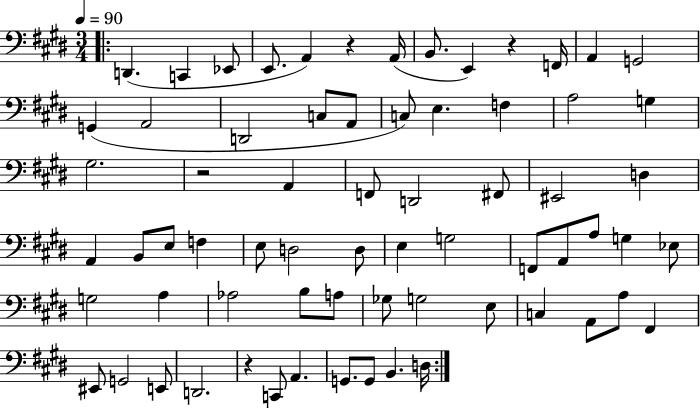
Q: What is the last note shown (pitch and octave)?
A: D3